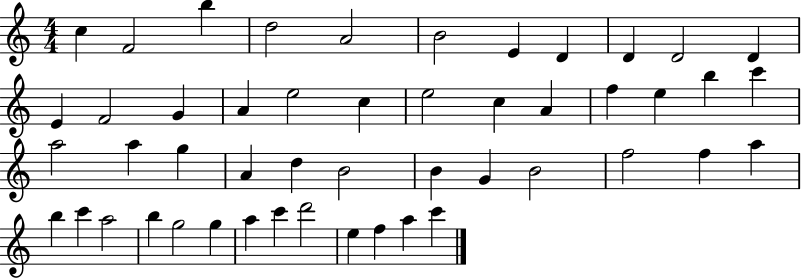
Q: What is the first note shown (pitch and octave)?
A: C5